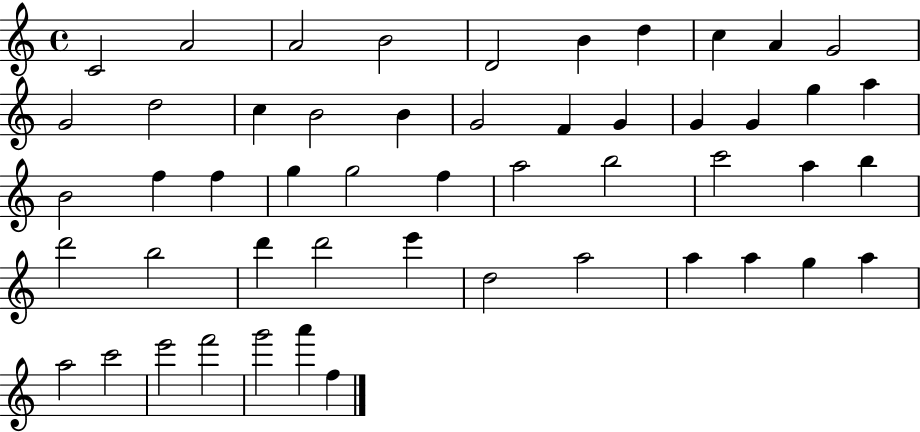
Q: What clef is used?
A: treble